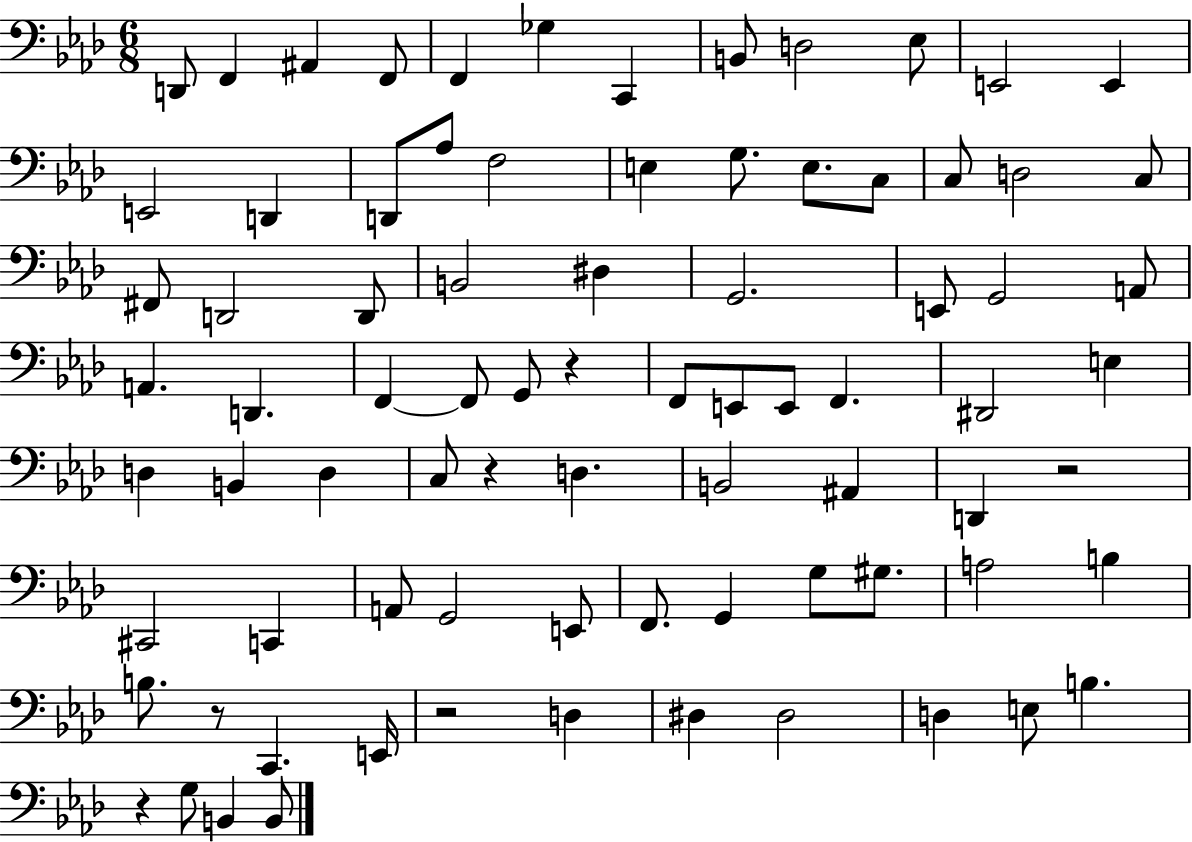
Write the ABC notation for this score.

X:1
T:
M:6/8
L:1/8
K:Ab clef=bass
=D,, F,,2 ^A,,2 F,, | F,,2 _G,2 C,,2 | =B,, =D,4 E, | =E,,4 =E,,2 |
=E,,4 =D,,2 | =D,, A, F,4 | =E,2 G,3/2 =E,3/2 C, | C, =D,4 C, |
^F,, =D,,4 =D,, | =B,,4 ^D,2 | G,,6 | =E,, G,,4 =A,, |
=A,,3 =D,,3 | F,,2- F,, G,, z2 | F,, =E,, =E,, F,,3 | ^D,,4 =E,2 |
=D,2 =B,,2 =D,2 | C, z2 =D,3 | =B,,4 ^A,,2 | =D,,2 z4 |
^C,,4 =C,,2 | =A,, G,,4 =E,, | F,,3/2 G,,2 G, ^G,3/2 | =A,4 =B,2 |
=B,3/2 z C,,3 =E,,/2 | z4 =D,2 | ^D,2 ^D,4 | =D,2 =E, =B,3 |
z2 G, =B,,2 =B,, |]